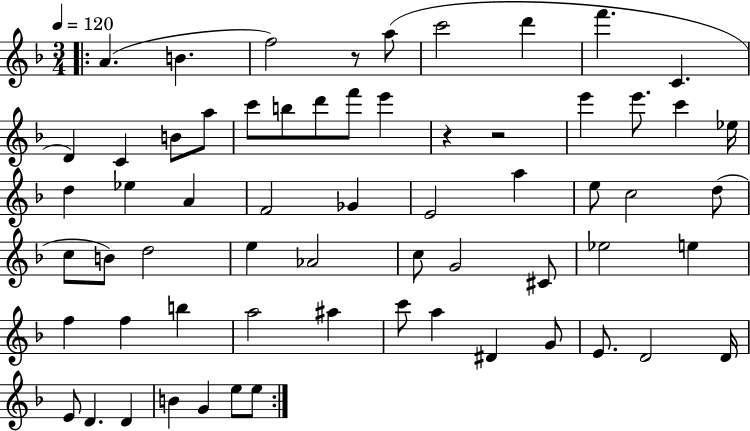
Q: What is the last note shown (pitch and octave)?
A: E5